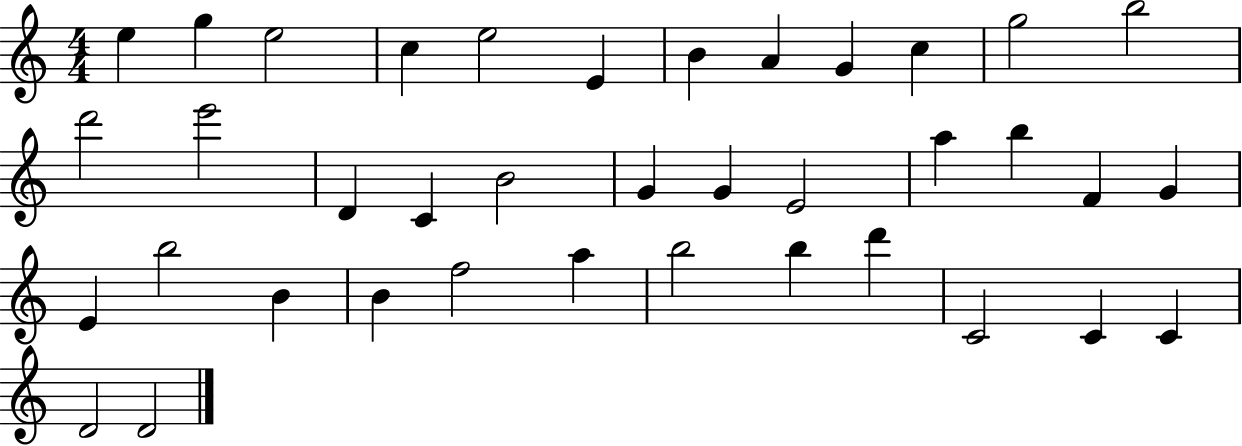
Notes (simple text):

E5/q G5/q E5/h C5/q E5/h E4/q B4/q A4/q G4/q C5/q G5/h B5/h D6/h E6/h D4/q C4/q B4/h G4/q G4/q E4/h A5/q B5/q F4/q G4/q E4/q B5/h B4/q B4/q F5/h A5/q B5/h B5/q D6/q C4/h C4/q C4/q D4/h D4/h